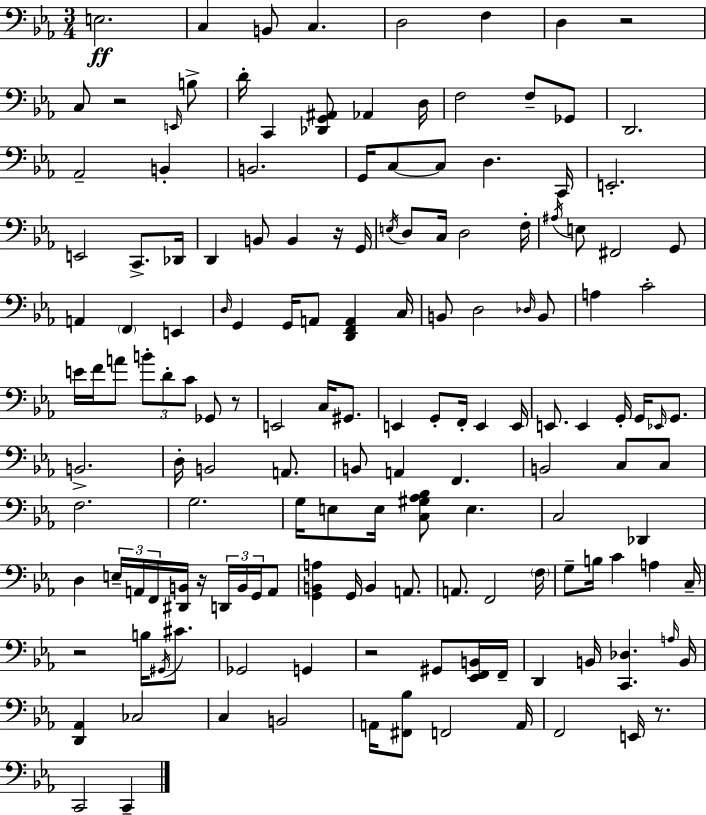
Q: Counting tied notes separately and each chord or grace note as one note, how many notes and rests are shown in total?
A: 153